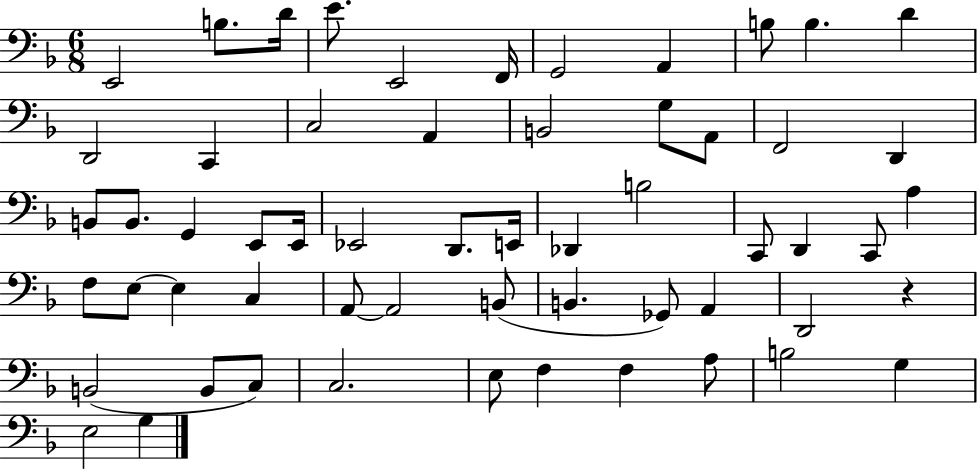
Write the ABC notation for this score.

X:1
T:
M:6/8
L:1/8
K:F clef=bass
E,,4 =B,3/2 D/2 | E3/2 E,,4 F,,/2 | G,,4 A,,2 | =B, =B,3 D2 |
D,,4 C,,2 | C,4 A,,2 | =B,,4 G, A,, | F,,4 D,,2 |
=B,, =B,,3/2 G,,2 E,, E,,/2 | _E,,4 D,,3/2 =E,,/2 | _D,,2 =B,4 | C,, D,,2 C,, A,2 |
F, E,- E,2 C,2 | A,,- A,,4 (=B,, | =B,,3 _G,,) A,,2 | D,,4 z2 |
(=B,,4 =B,, C,) | C,6 | E, F,2 F,2 A, | =B,4 G,2 |
E,4 G,2 |]